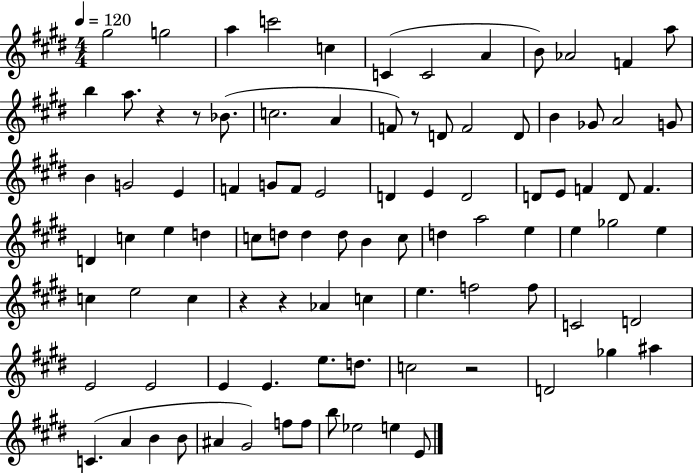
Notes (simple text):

G#5/h G5/h A5/q C6/h C5/q C4/q C4/h A4/q B4/e Ab4/h F4/q A5/e B5/q A5/e. R/q R/e Bb4/e. C5/h. A4/q F4/e R/e D4/e F4/h D4/e B4/q Gb4/e A4/h G4/e B4/q G4/h E4/q F4/q G4/e F4/e E4/h D4/q E4/q D4/h D4/e E4/e F4/q D4/e F4/q. D4/q C5/q E5/q D5/q C5/e D5/e D5/q D5/e B4/q C5/e D5/q A5/h E5/q E5/q Gb5/h E5/q C5/q E5/h C5/q R/q R/q Ab4/q C5/q E5/q. F5/h F5/e C4/h D4/h E4/h E4/h E4/q E4/q. E5/e. D5/e. C5/h R/h D4/h Gb5/q A#5/q C4/q. A4/q B4/q B4/e A#4/q G#4/h F5/e F5/e B5/e Eb5/h E5/q E4/e